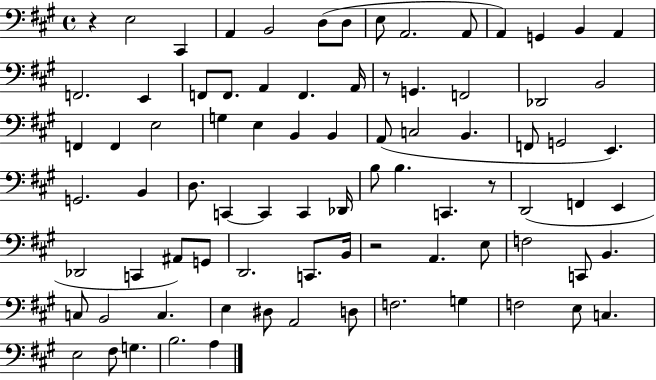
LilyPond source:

{
  \clef bass
  \time 4/4
  \defaultTimeSignature
  \key a \major
  r4 e2 cis,4 | a,4 b,2 d8( d8 | e8 a,2. a,8 | a,4) g,4 b,4 a,4 | \break f,2. e,4 | f,8 f,8. a,4 f,4. a,16 | r8 g,4. f,2 | des,2 b,2 | \break f,4 f,4 e2 | g4 e4 b,4 b,4 | a,8( c2 b,4. | f,8 g,2 e,4.) | \break g,2. b,4 | d8. c,4~ c,4 c,4 des,16 | b8 b4. c,4. r8 | d,2( f,4 e,4 | \break des,2 c,4 ais,8) g,8 | d,2. c,8. b,16 | r2 a,4. e8 | f2 c,8 b,4. | \break c8 b,2 c4. | e4 dis8 a,2 d8 | f2. g4 | f2 e8 c4. | \break e2 fis8 g4. | b2. a4 | \bar "|."
}